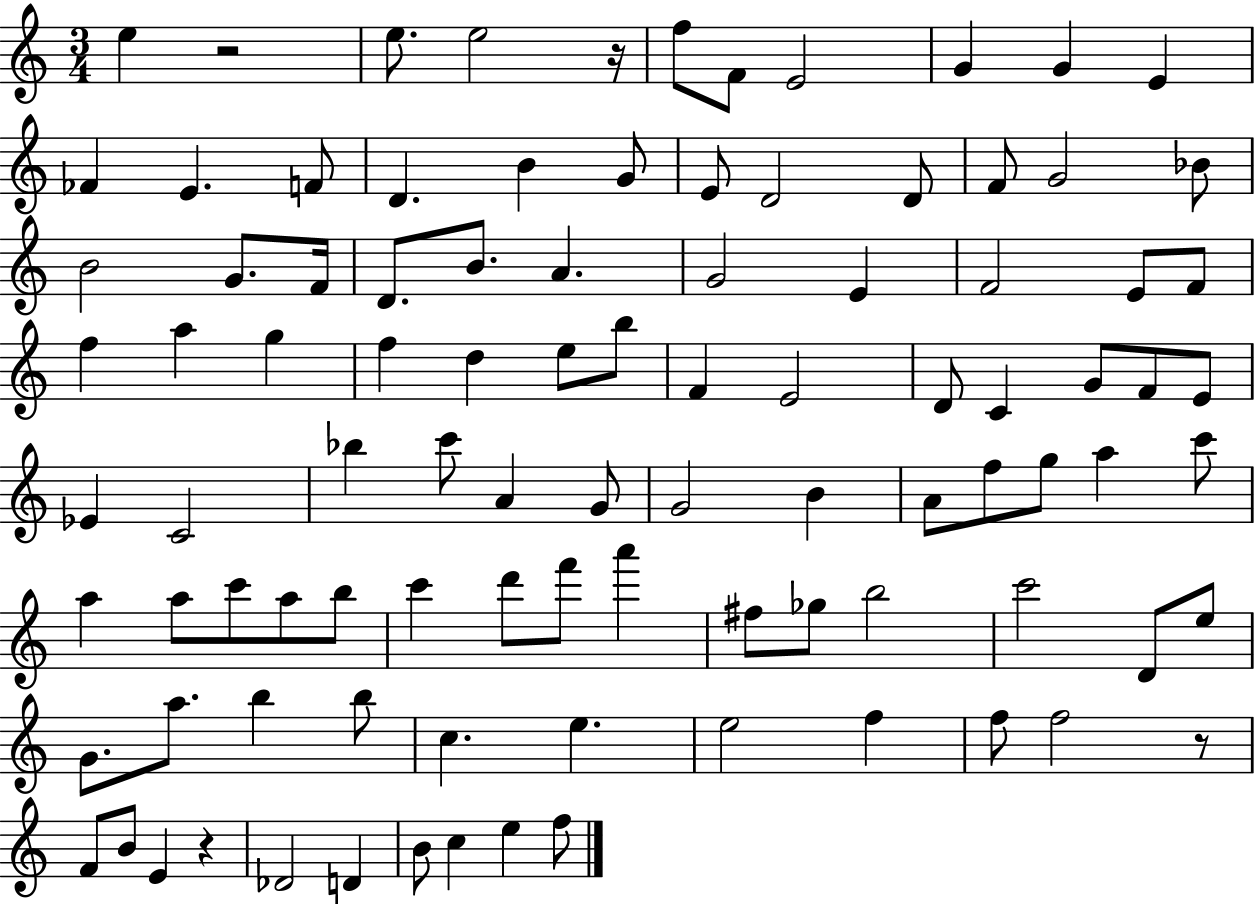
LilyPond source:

{
  \clef treble
  \numericTimeSignature
  \time 3/4
  \key c \major
  e''4 r2 | e''8. e''2 r16 | f''8 f'8 e'2 | g'4 g'4 e'4 | \break fes'4 e'4. f'8 | d'4. b'4 g'8 | e'8 d'2 d'8 | f'8 g'2 bes'8 | \break b'2 g'8. f'16 | d'8. b'8. a'4. | g'2 e'4 | f'2 e'8 f'8 | \break f''4 a''4 g''4 | f''4 d''4 e''8 b''8 | f'4 e'2 | d'8 c'4 g'8 f'8 e'8 | \break ees'4 c'2 | bes''4 c'''8 a'4 g'8 | g'2 b'4 | a'8 f''8 g''8 a''4 c'''8 | \break a''4 a''8 c'''8 a''8 b''8 | c'''4 d'''8 f'''8 a'''4 | fis''8 ges''8 b''2 | c'''2 d'8 e''8 | \break g'8. a''8. b''4 b''8 | c''4. e''4. | e''2 f''4 | f''8 f''2 r8 | \break f'8 b'8 e'4 r4 | des'2 d'4 | b'8 c''4 e''4 f''8 | \bar "|."
}